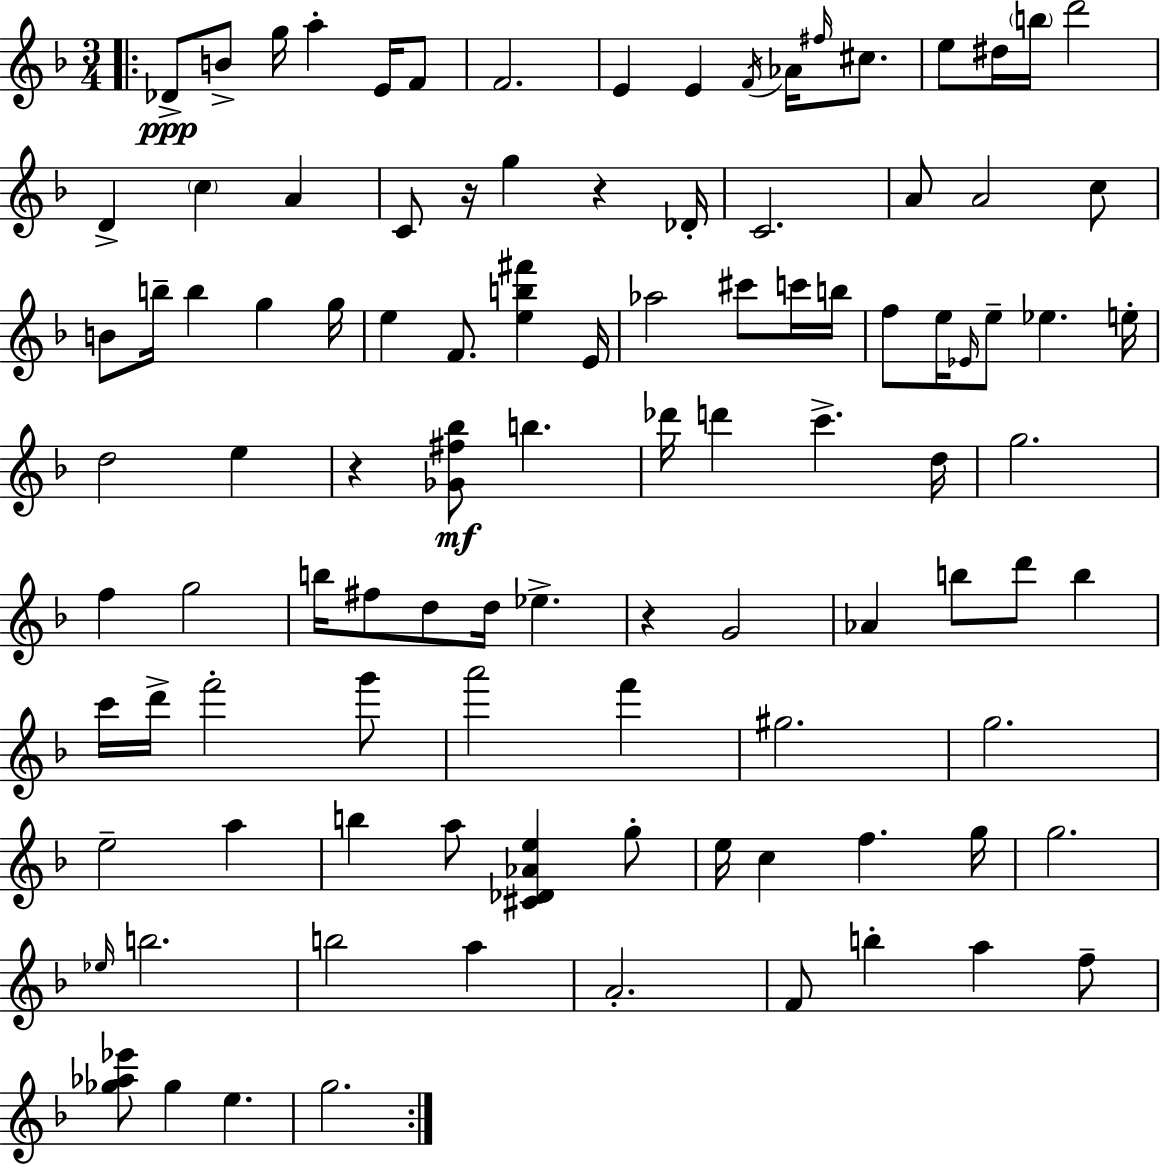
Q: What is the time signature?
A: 3/4